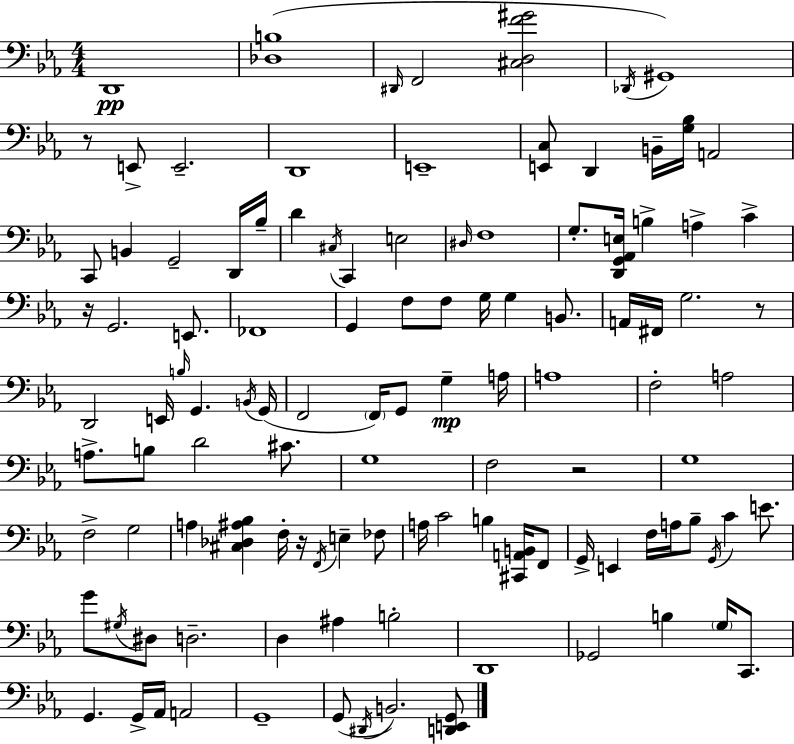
{
  \clef bass
  \numericTimeSignature
  \time 4/4
  \key c \minor
  d,1\pp | <des b>1( | \grace { dis,16 } f,2 <cis d f' gis'>2 | \acciaccatura { des,16 } gis,1) | \break r8 e,8-> e,2.-- | d,1 | e,1-- | <e, c>8 d,4 b,16-- <g bes>16 a,2 | \break c,8 b,4 g,2-- d,16 bes16-- | d'4 \acciaccatura { cis16 } c,4 e2 | \grace { dis16 } f1 | g8.-. <d, g, aes, e>16 b4-> a4-> c'4-> | \break r16 g,2. e,8. | fes,1 | g,4 f8 f8 g16 g4 b,8. | a,16 fis,16 g2. r8 | \break d,2 e,16 \grace { b16 } g,4. \acciaccatura { b,16 } g,16( | f,2 \parenthesize f,16) g,8 g4--\mp a16 | a1 | f2-. a2 | \break a8.-> b8 d'2 cis'8. | g1 | f2 r2 | g1 | \break f2-> g2 | a4 <cis des ais bes>4 f16-. r16 \acciaccatura { f,16 } e4-- fes8 | a16 c'2 b4 <cis, a, b,>16 f,8 | g,16-> e,4 f16 a16 bes8-- \acciaccatura { g,16 } c'4 e'8. | \break g'8 \acciaccatura { gis16 } dis8 d2.-- | d4 ais4 b2-. | d,1 | ges,2 b4 \parenthesize g16 c,8. | \break g,4. g,16-> aes,16 a,2 | g,1-- | g,8( \acciaccatura { dis,16 } b,2.) <d, e, g,>8 | \bar "|."
}